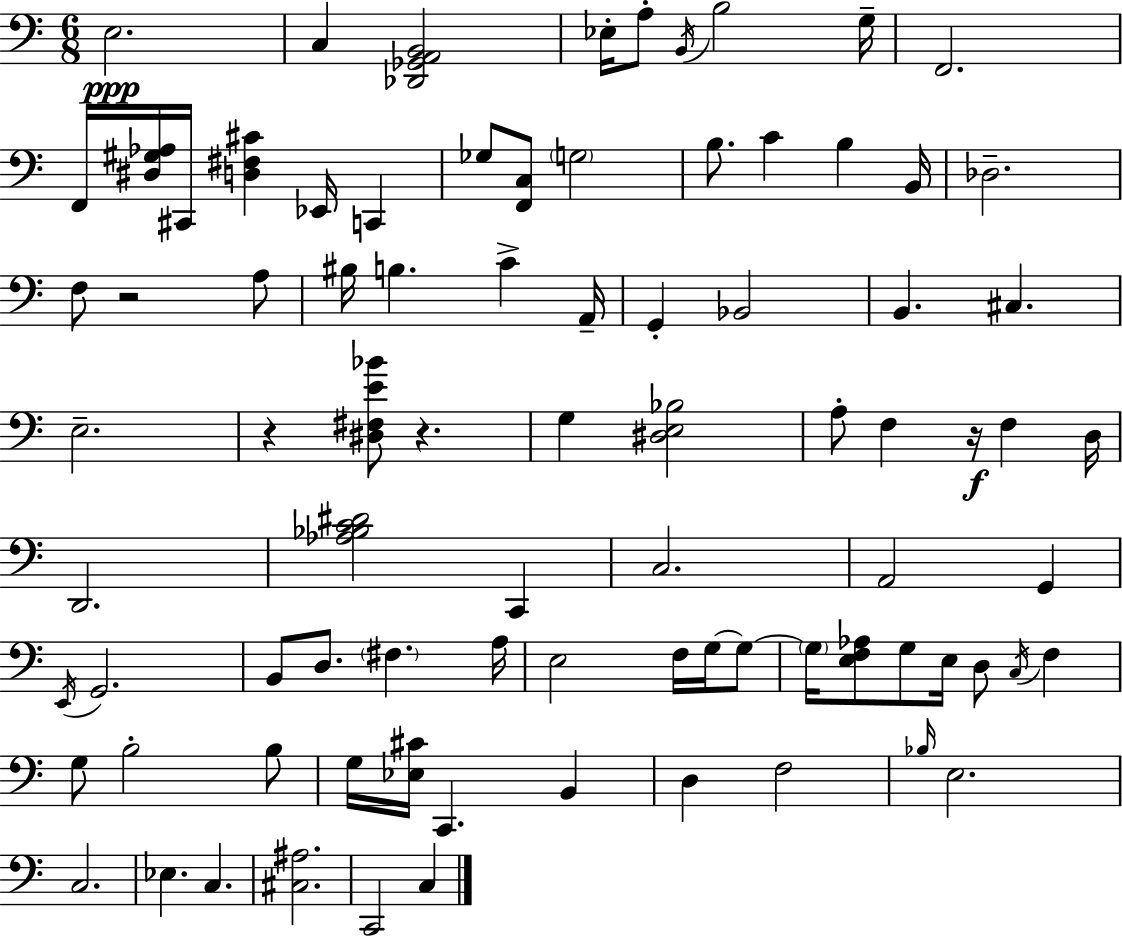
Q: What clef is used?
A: bass